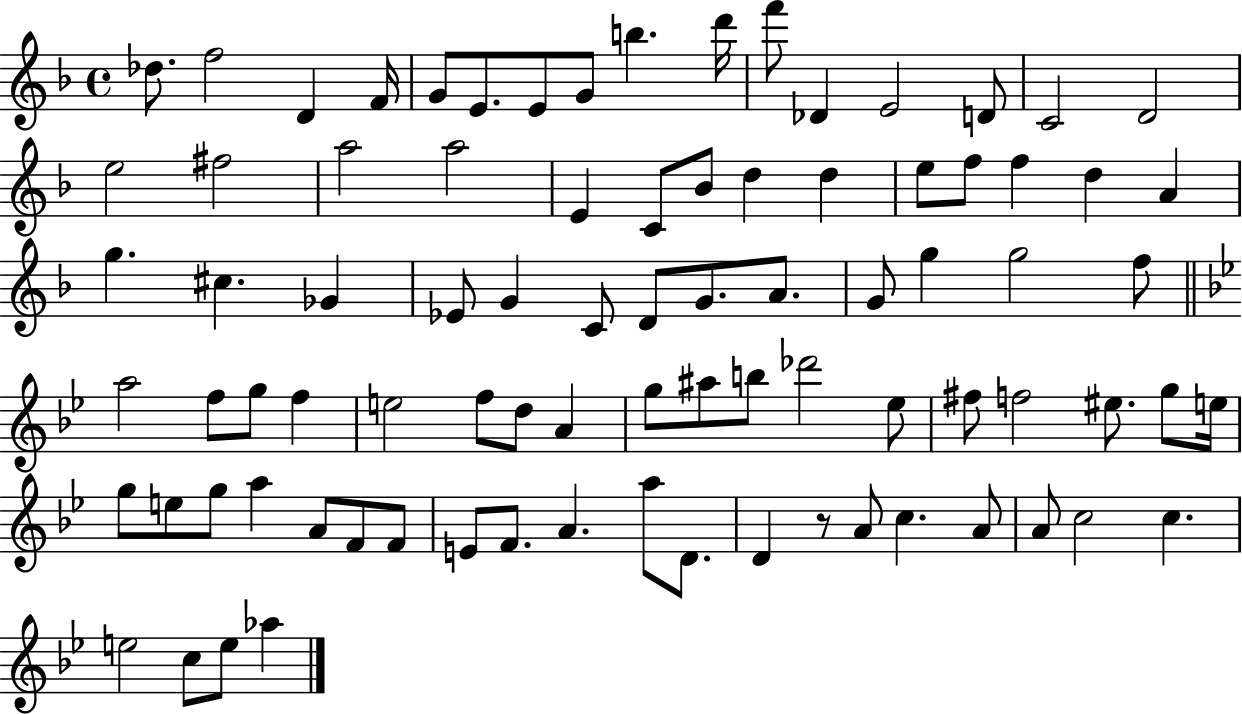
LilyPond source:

{
  \clef treble
  \time 4/4
  \defaultTimeSignature
  \key f \major
  des''8. f''2 d'4 f'16 | g'8 e'8. e'8 g'8 b''4. d'''16 | f'''8 des'4 e'2 d'8 | c'2 d'2 | \break e''2 fis''2 | a''2 a''2 | e'4 c'8 bes'8 d''4 d''4 | e''8 f''8 f''4 d''4 a'4 | \break g''4. cis''4. ges'4 | ees'8 g'4 c'8 d'8 g'8. a'8. | g'8 g''4 g''2 f''8 | \bar "||" \break \key g \minor a''2 f''8 g''8 f''4 | e''2 f''8 d''8 a'4 | g''8 ais''8 b''8 des'''2 ees''8 | fis''8 f''2 eis''8. g''8 e''16 | \break g''8 e''8 g''8 a''4 a'8 f'8 f'8 | e'8 f'8. a'4. a''8 d'8. | d'4 r8 a'8 c''4. a'8 | a'8 c''2 c''4. | \break e''2 c''8 e''8 aes''4 | \bar "|."
}